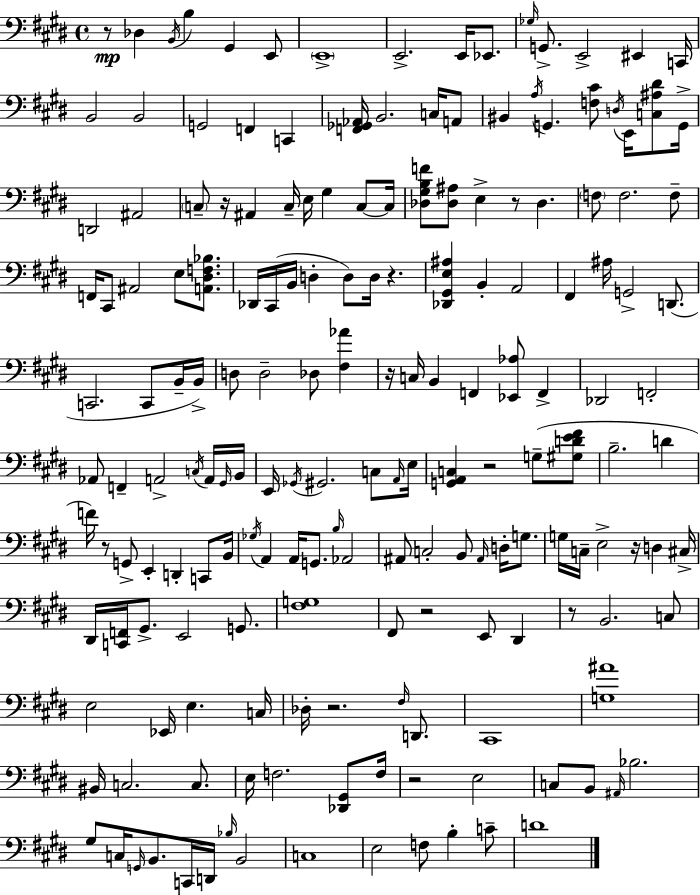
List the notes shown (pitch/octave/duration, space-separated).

R/e Db3/q {B2/s} B3/q G#2/q E2/e E2/w E2/h. E2/s Eb2/e. {Gb3/s} G2/e. E2/h E#2/q C2/s B2/h B2/h G2/h F2/q C2/q [F2,Gb2,Ab2]/s B2/h. C3/s A2/e B#2/q {A3/s} G2/q. [F3,C#4]/e {D3/s} E2/s [C3,A#3,D#4]/e G2/s D2/h A#2/h C3/e R/s A#2/q C3/s E3/s G#3/q C3/e C3/s [Db3,G#3,B3,F4]/e [Db3,A#3]/e E3/q R/e Db3/q. F3/e F3/h. F3/e F2/s C#2/e A#2/h E3/e [A2,D#3,F3,Bb3]/e. Db2/s C#2/s B2/s D3/q D3/e D3/s R/q. [Db2,G#2,E3,A#3]/q B2/q A2/h F#2/q A#3/s G2/h D2/e. C2/h. C2/e B2/s B2/s D3/e D3/h Db3/e [F#3,Ab4]/q R/s C3/s B2/q F2/q [Eb2,Ab3]/e F2/q Db2/h F2/h Ab2/e F2/q A2/h {C3/s} A2/s {G#2/s} B2/s E2/s {Gb2/s} G#2/h. C3/e {A2/s} E3/s [G2,A2,C3]/q R/h G3/e [G#3,D4,E4,F#4]/e B3/h. D4/q F4/s R/e G2/e E2/q D2/q C2/e B2/s {Gb3/s} A2/q A2/s G2/e. {B3/s} Ab2/h A#2/e C3/h B2/e {A#2/s} D3/s G3/e. G3/s C3/s E3/h R/s D3/q C#3/s D#2/s [C2,F2]/s G#2/e. E2/h G2/e. [F#3,G3]/w F#2/e R/h E2/e D#2/q R/e B2/h. C3/e E3/h Eb2/s E3/q. C3/s Db3/s R/h. {F#3/s} D2/e. C#2/w [G3,A#4]/w B#2/s C3/h. C3/e. E3/s F3/h. [Db2,G#2]/e F3/s R/h E3/h C3/e B2/e {A#2/s} Bb3/h. G#3/e C3/s {G2/s} B2/e. C2/s D2/s {Bb3/s} B2/h C3/w E3/h F3/e B3/q C4/e D4/w